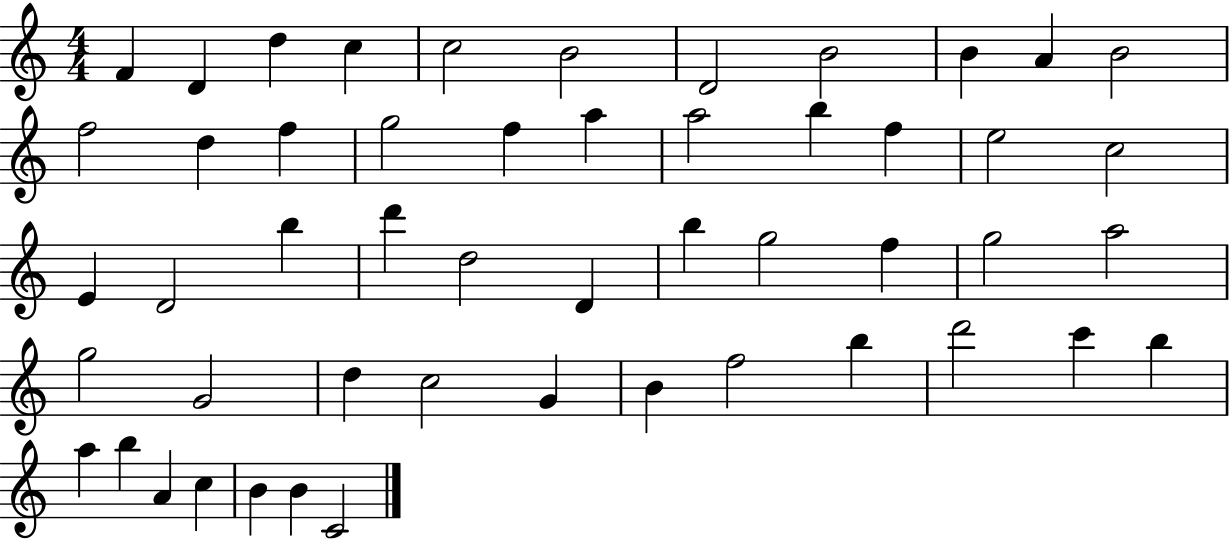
F4/q D4/q D5/q C5/q C5/h B4/h D4/h B4/h B4/q A4/q B4/h F5/h D5/q F5/q G5/h F5/q A5/q A5/h B5/q F5/q E5/h C5/h E4/q D4/h B5/q D6/q D5/h D4/q B5/q G5/h F5/q G5/h A5/h G5/h G4/h D5/q C5/h G4/q B4/q F5/h B5/q D6/h C6/q B5/q A5/q B5/q A4/q C5/q B4/q B4/q C4/h